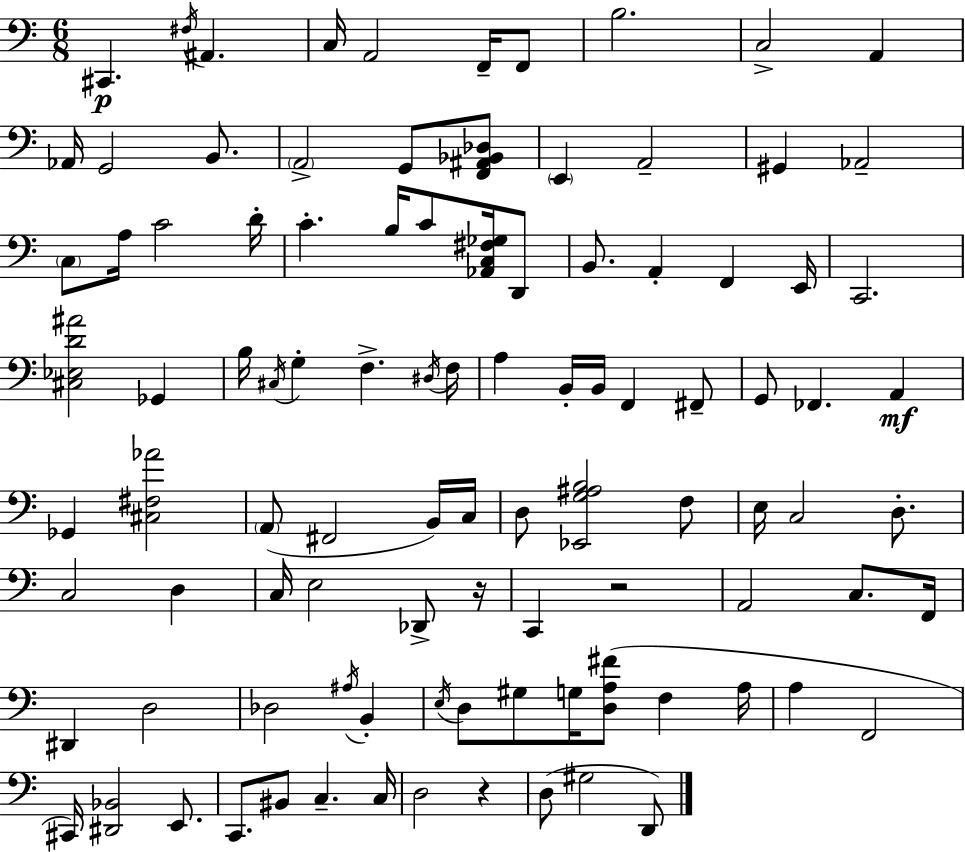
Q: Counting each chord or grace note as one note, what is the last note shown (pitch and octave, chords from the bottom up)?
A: D2